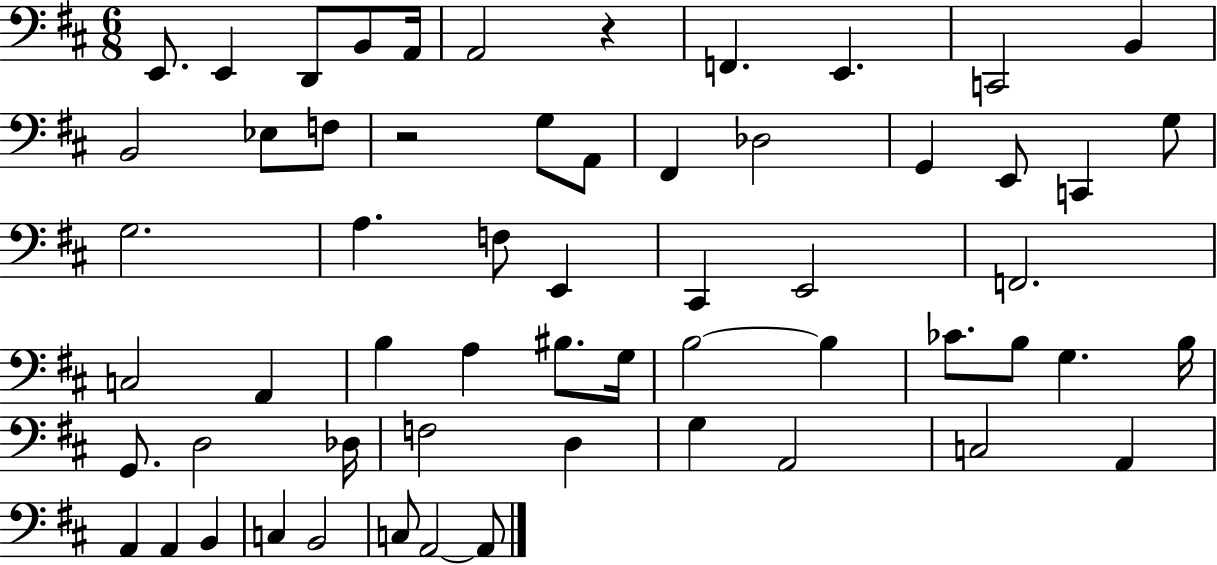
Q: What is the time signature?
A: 6/8